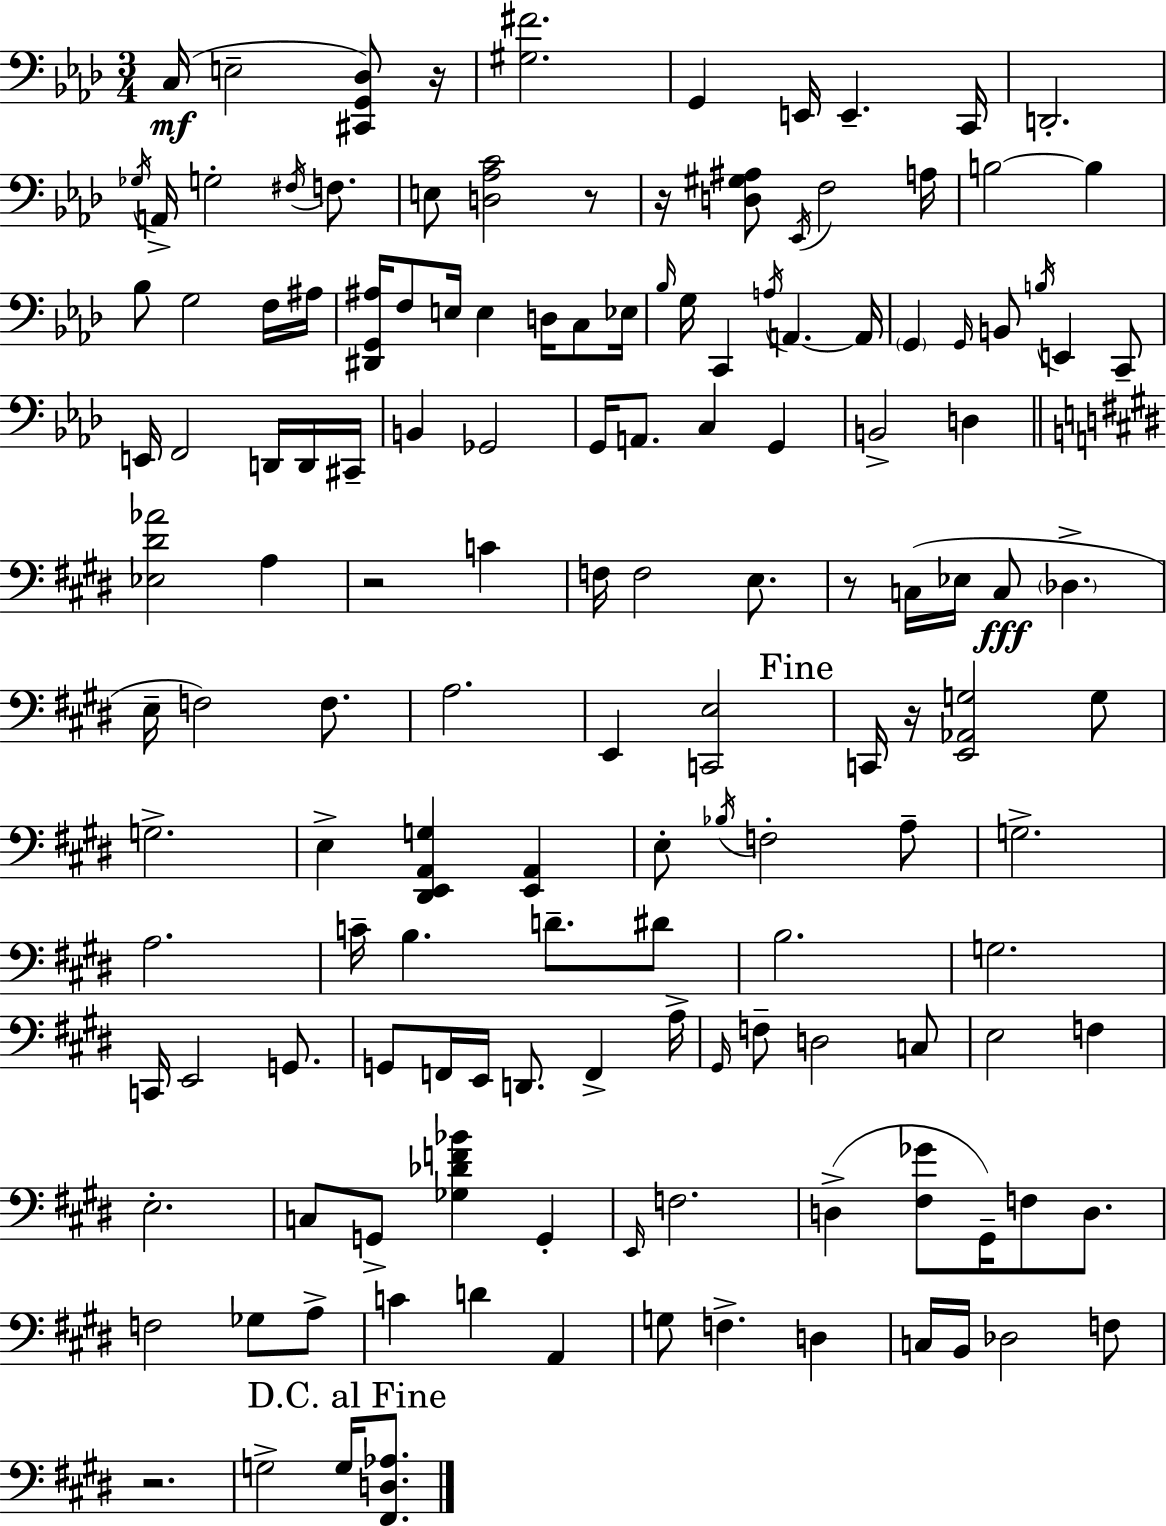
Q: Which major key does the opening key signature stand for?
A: Ab major